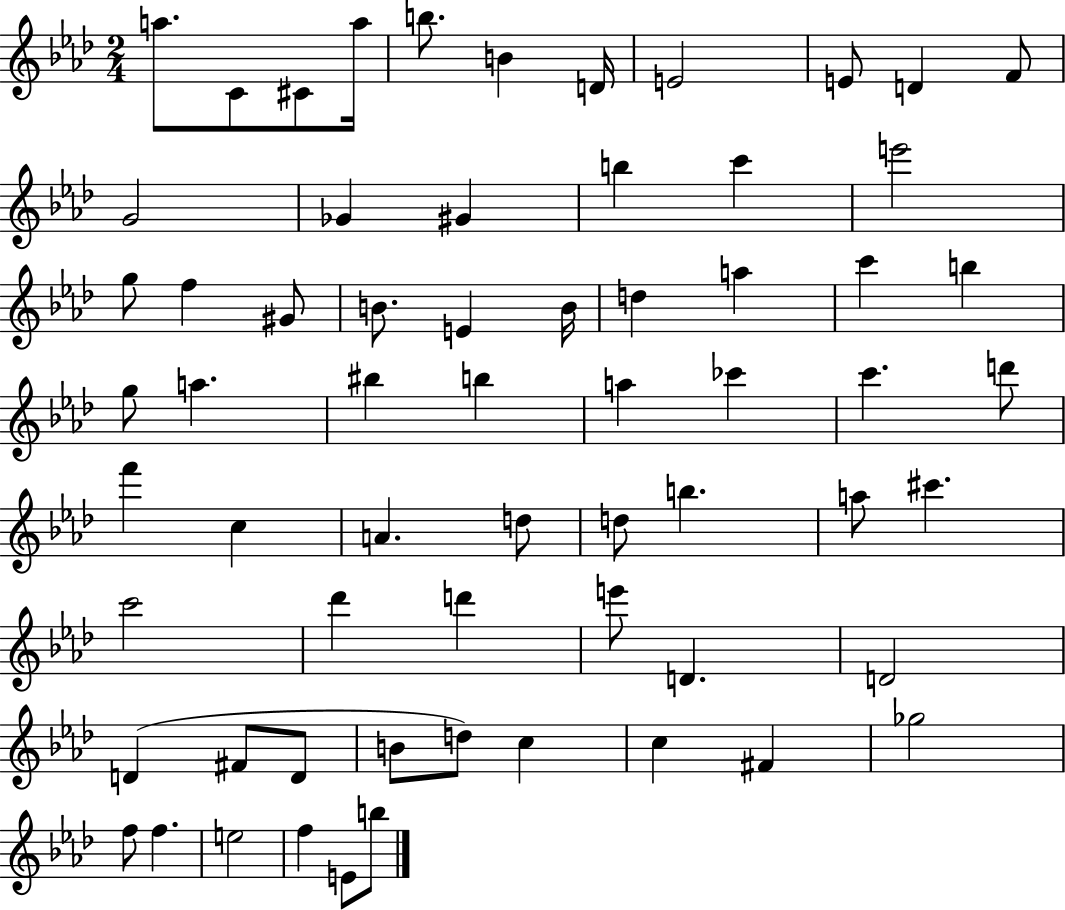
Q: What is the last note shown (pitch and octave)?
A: B5